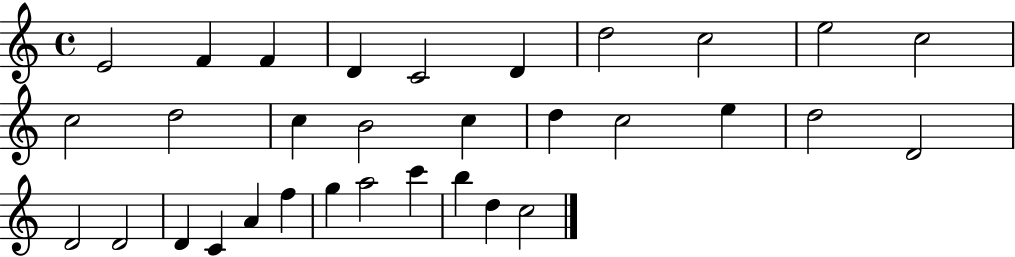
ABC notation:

X:1
T:
M:C
L:1/8
K:C
E4 F2 F2 | D2 C4 D2 | d4 c4 | e4 c4 |
c4 d4 | c2 B4 c2 | d2 c4 e2 | d4 D4 |
D4 D4 | D2 C2 A2 f2 | g2 a4 c'2 | b2 d2 c4 |]